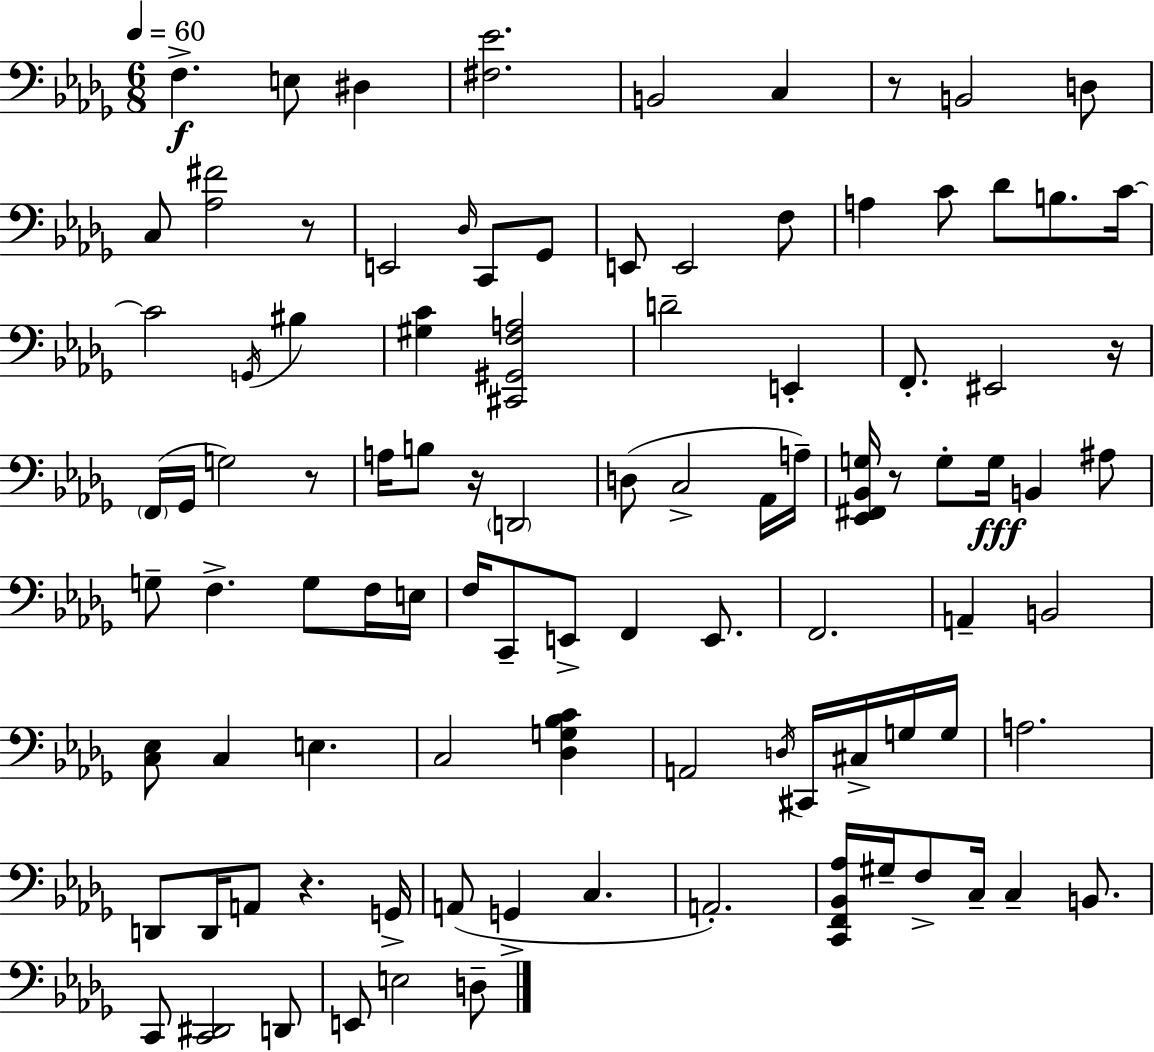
F3/q. E3/e D#3/q [F#3,Eb4]/h. B2/h C3/q R/e B2/h D3/e C3/e [Ab3,F#4]/h R/e E2/h {Db3/s} C2/e Gb2/e E2/e E2/h F3/e A3/q C4/e Db4/e B3/e. C4/s C4/h {G2/s} B#3/q [G#3,C4]/q [C#2,G#2,F3,A3]/h D4/h E2/q F2/e. E#2/h R/s F2/s Gb2/s G3/h R/e A3/s B3/e R/s D2/h D3/e C3/h Ab2/s A3/s [Eb2,F#2,Bb2,G3]/s R/e G3/e G3/s B2/q A#3/e G3/e F3/q. G3/e F3/s E3/s F3/s C2/e E2/e F2/q E2/e. F2/h. A2/q B2/h [C3,Eb3]/e C3/q E3/q. C3/h [Db3,G3,Bb3,C4]/q A2/h {D3/s} C#2/s C#3/s G3/s G3/s A3/h. D2/e D2/s A2/e R/q. G2/s A2/e G2/q C3/q. A2/h. [C2,F2,Bb2,Ab3]/s G#3/s F3/e C3/s C3/q B2/e. C2/e [C2,D#2]/h D2/e E2/e E3/h D3/e